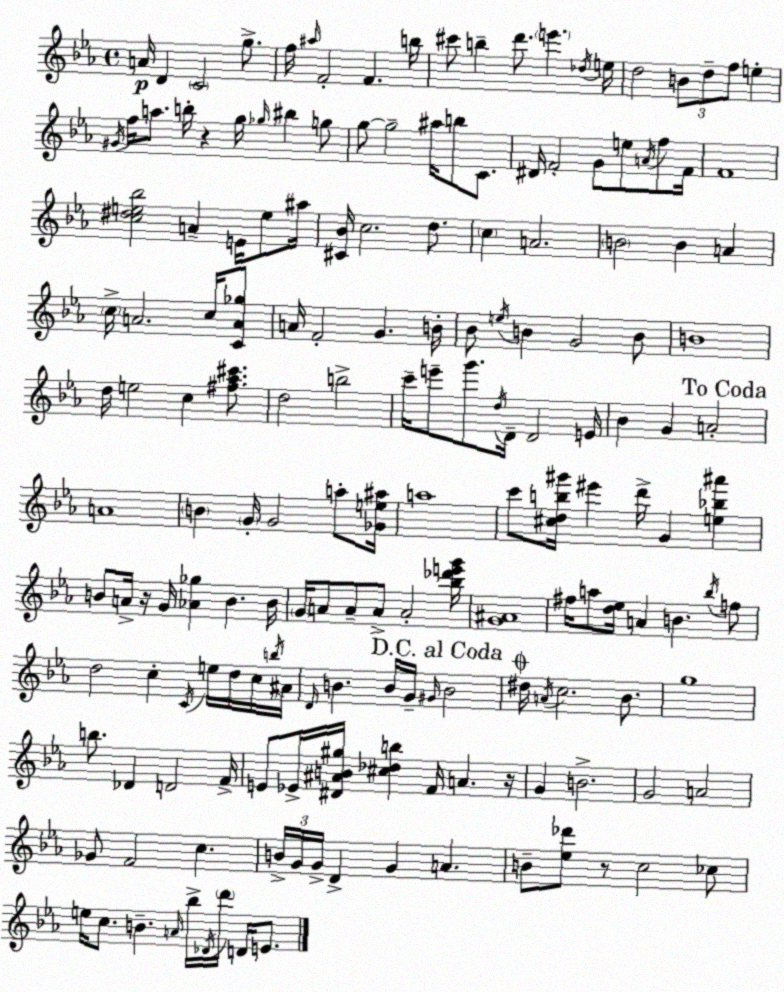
X:1
T:
M:C
L:1/8
K:Eb
!p!=A/2 D2 C4 !accent!g3/2 | f/2 {^a/2} .F4 F3 =b/2 | ^c' !tenuto!=b2 d'3/2 =e'3 {/_d/2} =e/2 | d4 (3=B !tenuto!d f .=e2 |
{/^G/2} f/2 =a3/2 .=b/2 z2 =g/2 {_g/2} ^b2 =g | g- !tenuto!g4 ^a/2 =b C3/2 | ^D/2 .F4 G =e {/=A/2} f F/2 | F8 |
[c^d=eb]4 !tenuto!=A2 =E/2 =e ^a/2 | [^CB]/2 =c6 d3/2 | c2 =A6 | =B4 =B2 =A2 |
!accent!c/2 =A6 c/2 [C=A_g] | =A/2 .F4 G3 .=B/2 | B {/=e/2} =B2 G4 =B | =B8 |
d/2 =e4 c2 [^fa^c']3/2 | d4 !accent!=b4 | !tenuto!c'/2 !tenuto!=e' g'3/2 {/d/2} !tenuto!D/2 D4 =E/2 | B2 G2 .=A4 "^To Coda"|
=A8 | =B2 .G/2 G4 .=a [_G=e^a]/2 | =a8 | c' [^cd=b^g']/2 ^e'2 !accent!d'/2 =G2 [=e_b^a']2 |
=B !accent!=A/2 z/2 G/2 [_A_g]2 =B3 =B/2 | G/2 =A !tenuto!=A !accent!=A .=A4 [b_d'=e'g']/2 | [G^A]8 | ^f/2 =a [de]/2 =A2 =B3 {/_b/2} =f |
d4 .c2 {/C/2} =e/2 d/2 c/2 {/=b/2} ^A/2 | {D/2} =B3 =B/2 !tenuto!G/2 {^G/2} =B4 "^D.C. al Coda"| !coda!^d/2 {/=A/2} c6 B3/2 | g8 |
=b3/2 _D2 =D4 !accent!F/2 | =E !accent!_E/2 [^D^A=B^g]/2 [^c_d=b]2 F/2 =A3 z/2 | G2 !accent!=B6 | G4 =A4 |
_G F4 c3 | (3!accent!=B/2 G/2 !accent!G/2 !accent!D2 G2 =A3 | !tenuto!=B [e_d'] z c4 _c | =e/2 c3/2 !tenuto!=B3 {=A/2} !accent!_b/2 {/_D/2} =d'/2 =D/2 =E3/2 |]